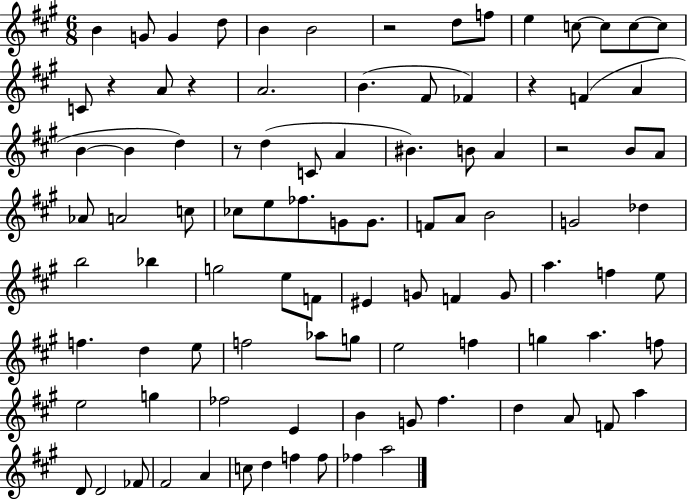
X:1
T:
M:6/8
L:1/8
K:A
B2 =G =G2 d | B2 B4 | z4 d =f | e2 =c- =c =c- =c |
=C z2 A z2 | A6 | (B3 F _F2) | z2 (=F2 A2 |
B2- B2 d2) | z (d2 =C A2 | ^B3) =B A2 | z4 B A |
_A =A4 =c | _c e _f3/2 =G =G3/2 | =F A B4 | =G4 _d2 |
b4 _b2 | =g4 e =F | ^E2 =G =F2 =G | a3 =f2 e |
=f3 d2 e | =f4 _a =g | e4 =f2 | =g2 a3 =f |
e4 =g2 | _f4 E2 | B2 =G f3 | d2 A =F a2 |
D D4 _F | F4 A2 | =c d2 =f2 =f | _f2 a4 |]